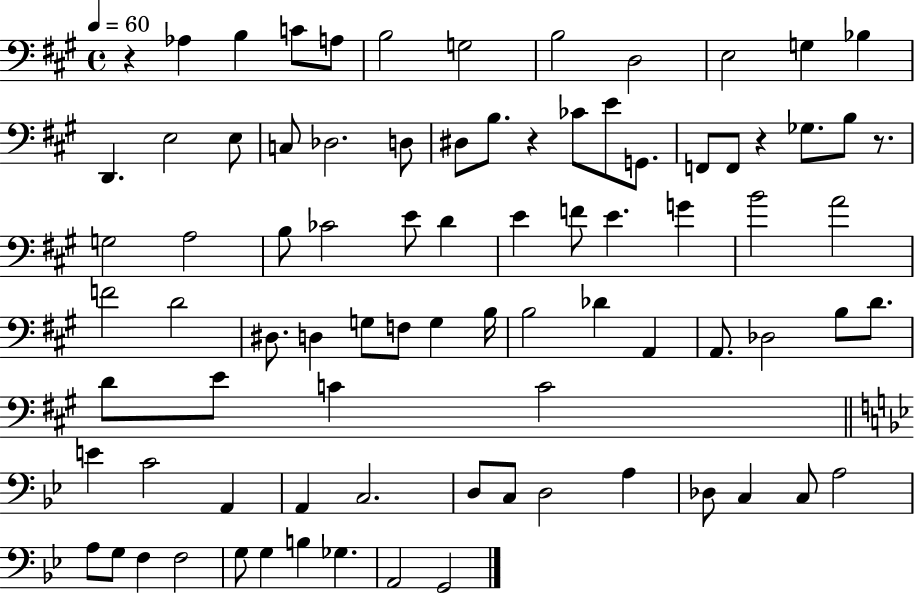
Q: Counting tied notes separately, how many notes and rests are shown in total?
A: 84